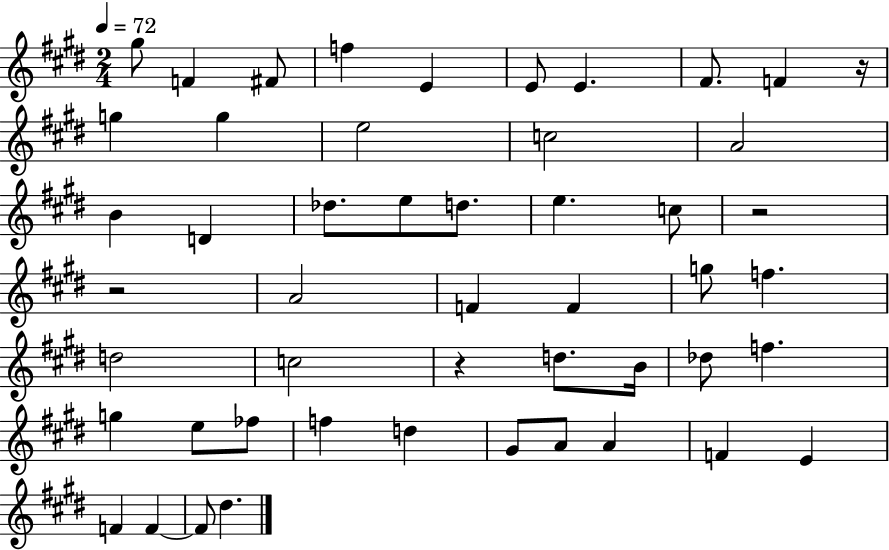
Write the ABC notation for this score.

X:1
T:
M:2/4
L:1/8
Q:1/4=72
K:E
g =F2 ^F | =f2 E2 | E E3 | F3/2 =F2 z/2 |
=g2 =g2 | e4 | =c4 | A4 |
B2 =D2 | _d3/2 e =d3/2 | e3 =c | z4 |
z4 | A4 | =F2 =F2 | =g =f3 |
=d4 | =c4 | z2 =d3/2 B/2 | _d =f3 |
=g2 e _f | =f2 =d2 | G A A2 | =F2 E2 |
=F2 =F2- | =F d3 |]